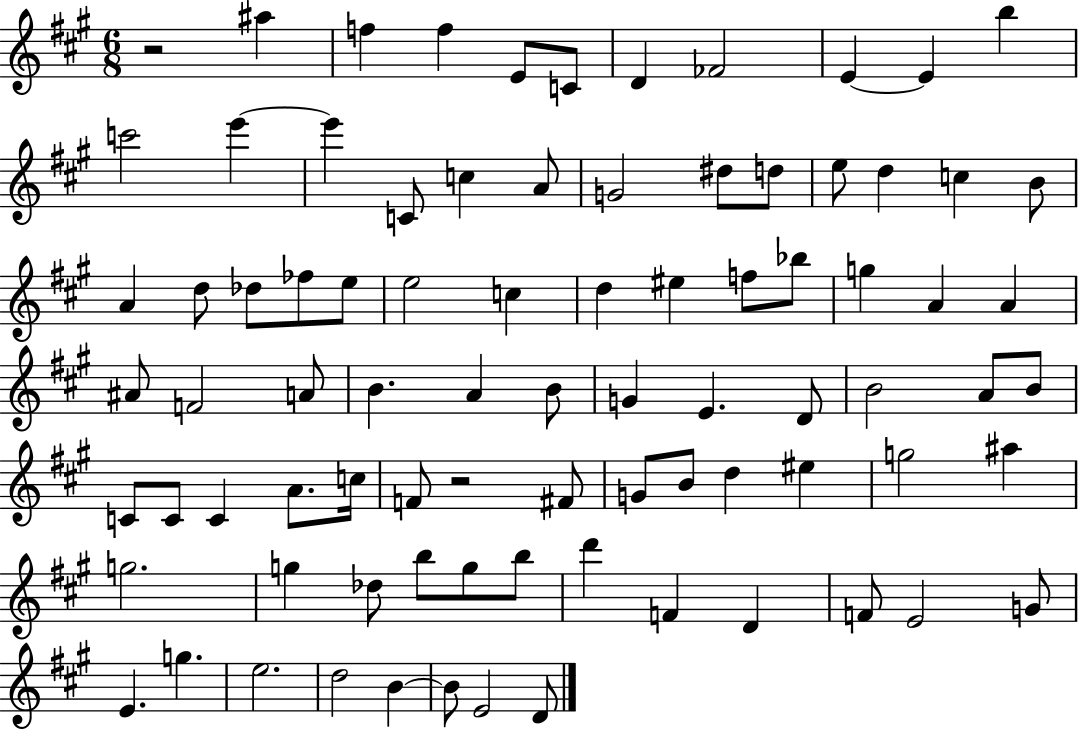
R/h A#5/q F5/q F5/q E4/e C4/e D4/q Fb4/h E4/q E4/q B5/q C6/h E6/q E6/q C4/e C5/q A4/e G4/h D#5/e D5/e E5/e D5/q C5/q B4/e A4/q D5/e Db5/e Fb5/e E5/e E5/h C5/q D5/q E#5/q F5/e Bb5/e G5/q A4/q A4/q A#4/e F4/h A4/e B4/q. A4/q B4/e G4/q E4/q. D4/e B4/h A4/e B4/e C4/e C4/e C4/q A4/e. C5/s F4/e R/h F#4/e G4/e B4/e D5/q E#5/q G5/h A#5/q G5/h. G5/q Db5/e B5/e G5/e B5/e D6/q F4/q D4/q F4/e E4/h G4/e E4/q. G5/q. E5/h. D5/h B4/q B4/e E4/h D4/e